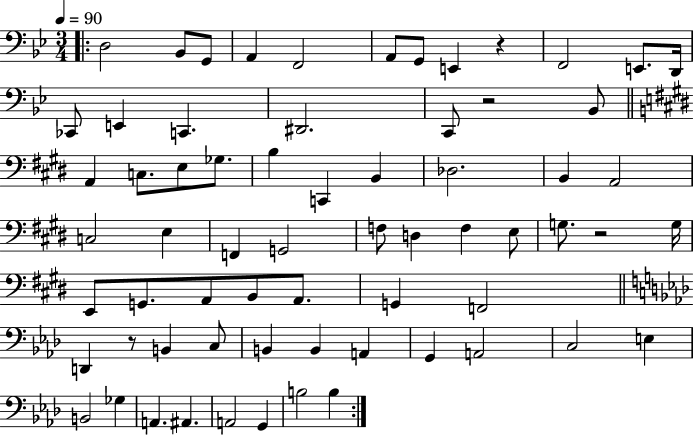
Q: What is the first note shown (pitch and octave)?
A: D3